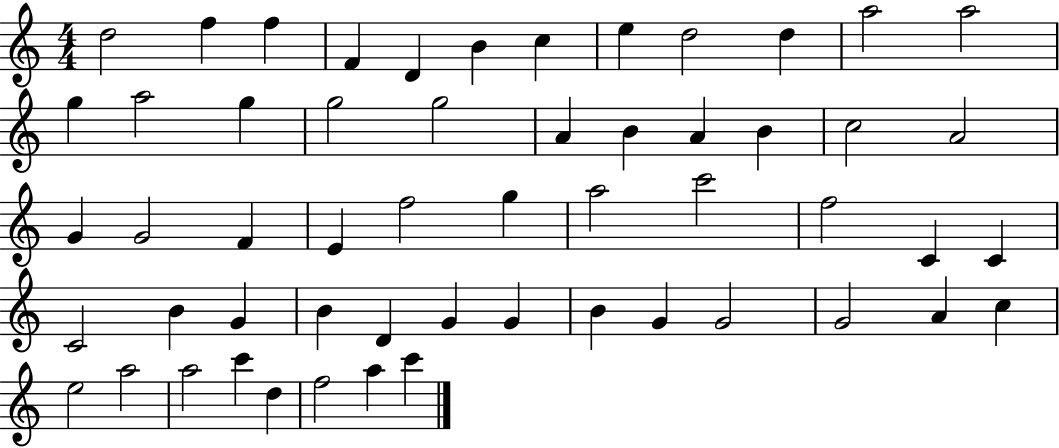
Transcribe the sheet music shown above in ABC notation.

X:1
T:
M:4/4
L:1/8
K:C
d4 f2 f2 | F2 D2 B2 c2 | e2 d4 d2 | a4 a4 |
g2 a4 g2 | g4 g4 | A2 B2 A2 B2 | c4 A4 |
G2 G4 F2 | E2 f4 g2 | a4 c'4 | f4 C2 C2 |
C4 B2 G2 | B2 D2 G2 G2 | B2 G2 G4 | G4 A2 c2 |
e4 a4 | a4 c'2 d2 | f4 a2 c'2 |]